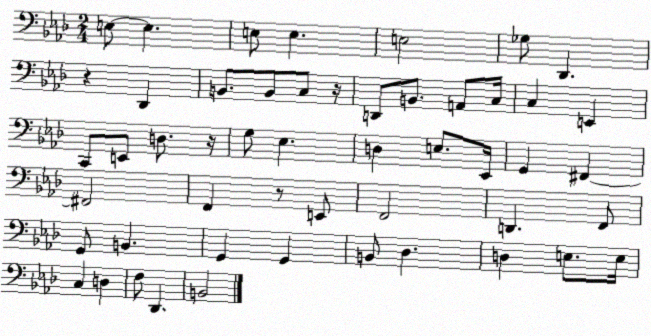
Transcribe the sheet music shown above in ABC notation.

X:1
T:
M:2/4
L:1/8
K:Ab clef=bass
=E,- =E,3 | =E, =E,3 | =E,4 | _G, D,,3 |
z2 D,,2 | =B,,3/2 =B,, C, z/2 | =D,, =B,,3/2 =A,, C,/2 | C,2 =E,,2 |
C,, =E,, =D,3/2 z/2 | G, E,3 | =D,2 =E,3/2 _E,,/2 | G,,2 ^F,,2- |
^F,,4 | F,,2 z =E,, | F,,4 | =D,,3 F,, |
G,, =B,,3 | G,,2 G,,2 | =B,, D,3 | =D,2 =E,3/2 =E,/2 |
C,2 =D,2 | F, D,,3 | =B,,4 |]